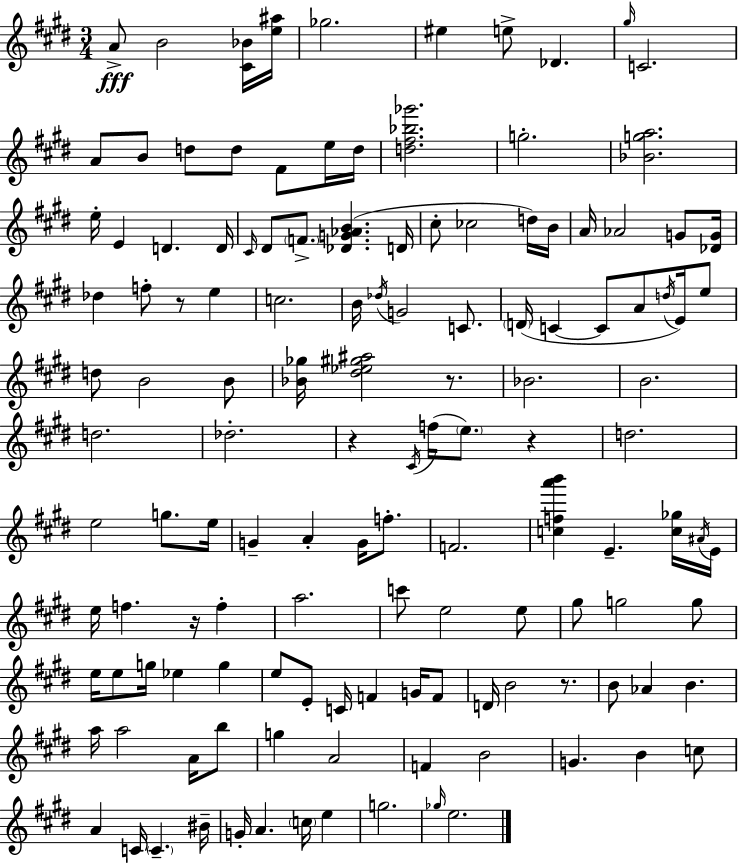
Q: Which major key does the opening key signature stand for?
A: E major